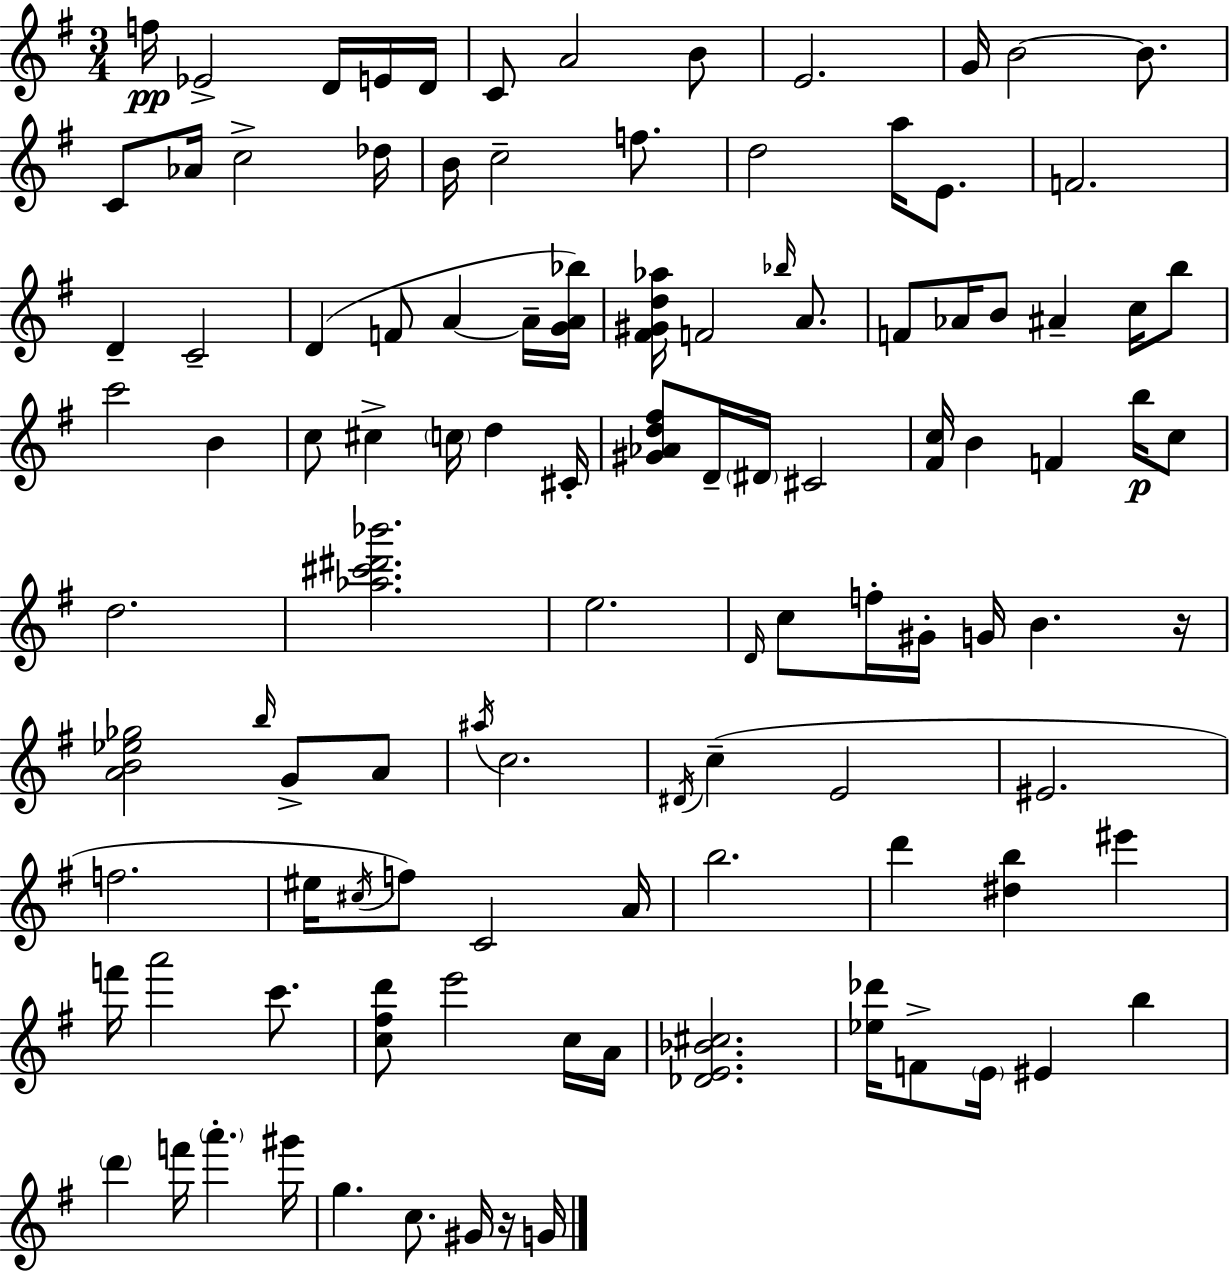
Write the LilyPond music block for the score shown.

{
  \clef treble
  \numericTimeSignature
  \time 3/4
  \key g \major
  f''16\pp ees'2-> d'16 e'16 d'16 | c'8 a'2 b'8 | e'2. | g'16 b'2~ b'8. | \break c'8 aes'16 c''2-> des''16 | b'16 c''2-- f''8. | d''2 a''16 e'8. | f'2. | \break d'4-- c'2-- | d'4( f'8 a'4~ a'16-- <g' a' bes''>16) | <fis' gis' d'' aes''>16 f'2 \grace { bes''16 } a'8. | f'8 aes'16 b'8 ais'4-- c''16 b''8 | \break c'''2 b'4 | c''8 cis''4-> \parenthesize c''16 d''4 cis'16-. | <gis' aes' d'' fis''>8 d'16-- \parenthesize dis'16 cis'2 | <fis' c''>16 b'4 f'4 b''16\p c''8 | \break d''2. | <aes'' cis''' dis''' bes'''>2. | e''2. | \grace { d'16 } c''8 f''16-. gis'16-. g'16 b'4. r16 | \break <a' b' ees'' ges''>2 \grace { b''16 } g'8-> a'8 | \acciaccatura { ais''16 } c''2. | \acciaccatura { dis'16 } c''4--( e'2 | eis'2. | \break f''2. | eis''16 \acciaccatura { cis''16 }) f''8 c'2 a'16 | b''2. | d'''4 <dis'' b''>4 eis'''4 | \break f'''16 a'''2 c'''8. | <c'' fis'' d'''>8 e'''2 c''16 a'16 | <des' e' bes' cis''>2. | <ees'' des'''>16 f'8-> \parenthesize e'16 eis'4 b''4 | \break \parenthesize d'''4 f'''16 \parenthesize a'''4.-. gis'''16 | g''4. c''8. gis'16 r16 g'16 | \bar "|."
}